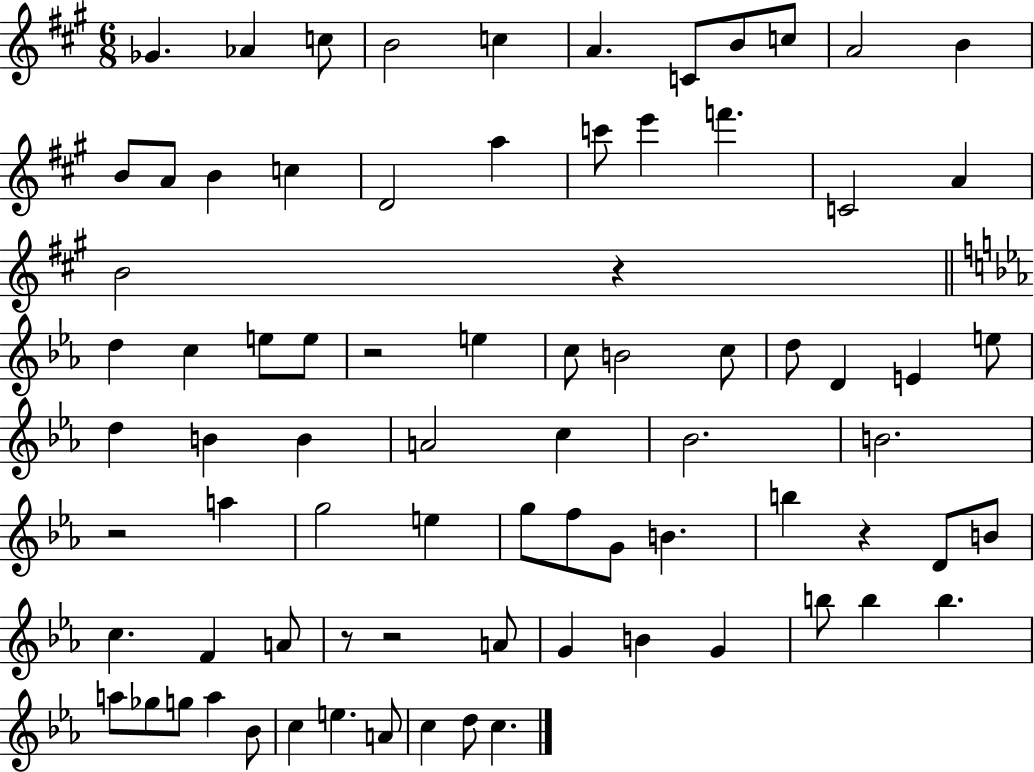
{
  \clef treble
  \numericTimeSignature
  \time 6/8
  \key a \major
  ges'4. aes'4 c''8 | b'2 c''4 | a'4. c'8 b'8 c''8 | a'2 b'4 | \break b'8 a'8 b'4 c''4 | d'2 a''4 | c'''8 e'''4 f'''4. | c'2 a'4 | \break b'2 r4 | \bar "||" \break \key c \minor d''4 c''4 e''8 e''8 | r2 e''4 | c''8 b'2 c''8 | d''8 d'4 e'4 e''8 | \break d''4 b'4 b'4 | a'2 c''4 | bes'2. | b'2. | \break r2 a''4 | g''2 e''4 | g''8 f''8 g'8 b'4. | b''4 r4 d'8 b'8 | \break c''4. f'4 a'8 | r8 r2 a'8 | g'4 b'4 g'4 | b''8 b''4 b''4. | \break a''8 ges''8 g''8 a''4 bes'8 | c''4 e''4. a'8 | c''4 d''8 c''4. | \bar "|."
}